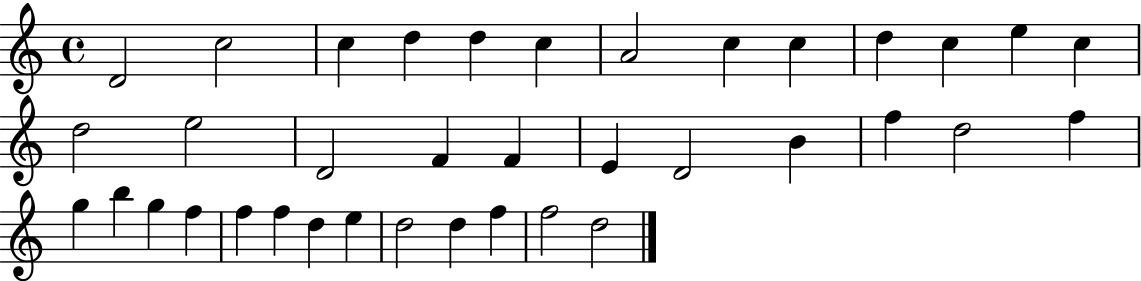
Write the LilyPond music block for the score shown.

{
  \clef treble
  \time 4/4
  \defaultTimeSignature
  \key c \major
  d'2 c''2 | c''4 d''4 d''4 c''4 | a'2 c''4 c''4 | d''4 c''4 e''4 c''4 | \break d''2 e''2 | d'2 f'4 f'4 | e'4 d'2 b'4 | f''4 d''2 f''4 | \break g''4 b''4 g''4 f''4 | f''4 f''4 d''4 e''4 | d''2 d''4 f''4 | f''2 d''2 | \break \bar "|."
}